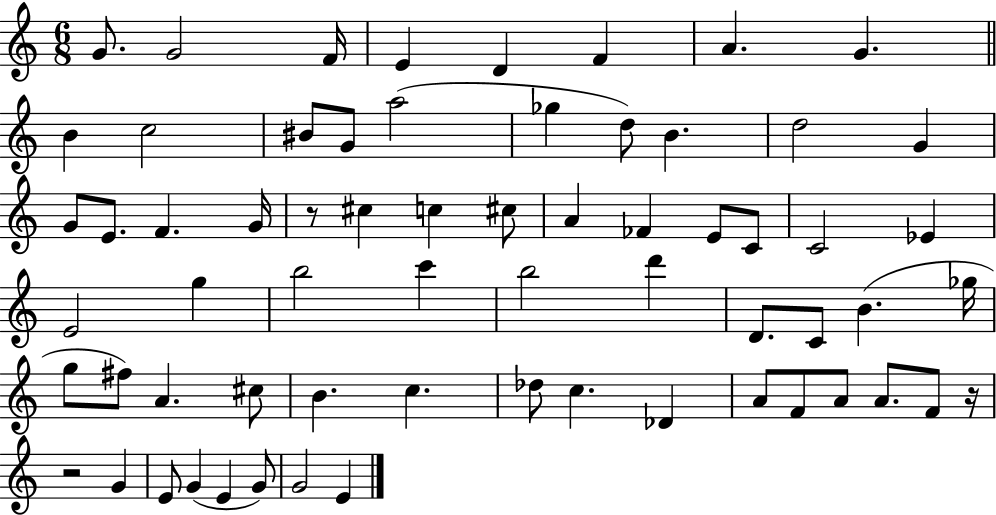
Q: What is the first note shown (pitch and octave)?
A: G4